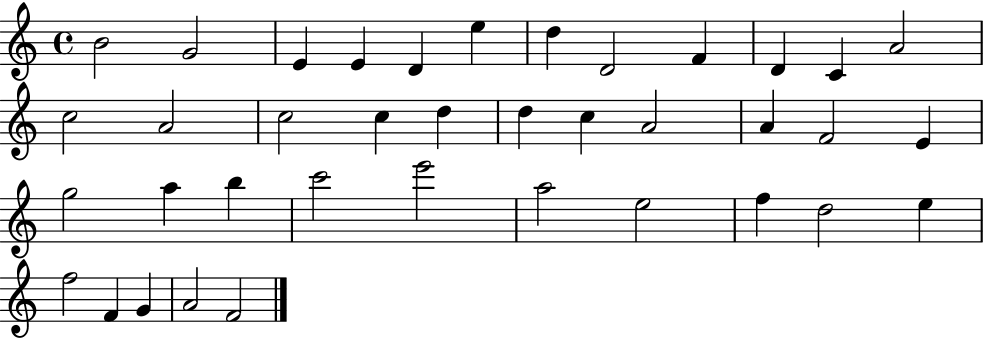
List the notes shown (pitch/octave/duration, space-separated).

B4/h G4/h E4/q E4/q D4/q E5/q D5/q D4/h F4/q D4/q C4/q A4/h C5/h A4/h C5/h C5/q D5/q D5/q C5/q A4/h A4/q F4/h E4/q G5/h A5/q B5/q C6/h E6/h A5/h E5/h F5/q D5/h E5/q F5/h F4/q G4/q A4/h F4/h